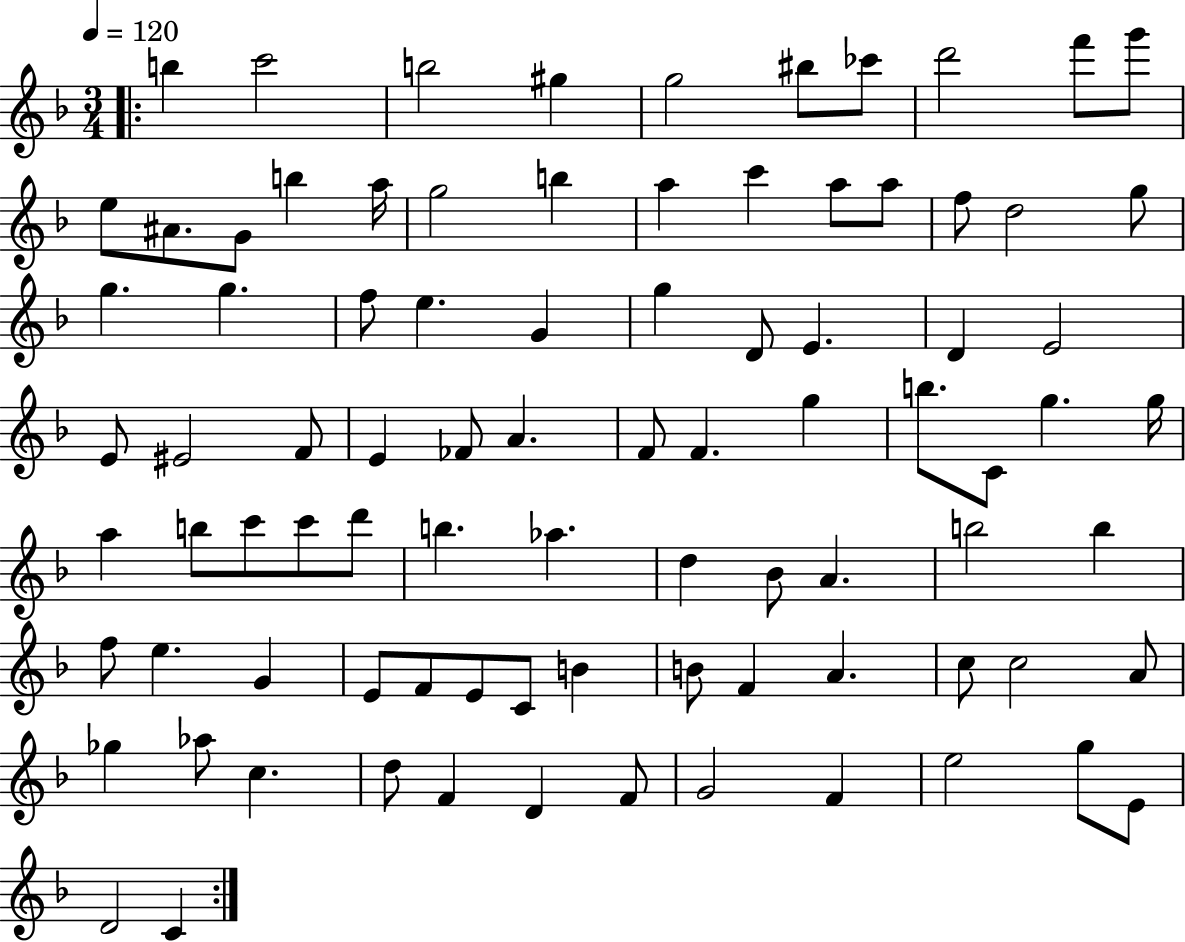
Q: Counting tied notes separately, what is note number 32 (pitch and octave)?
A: E4